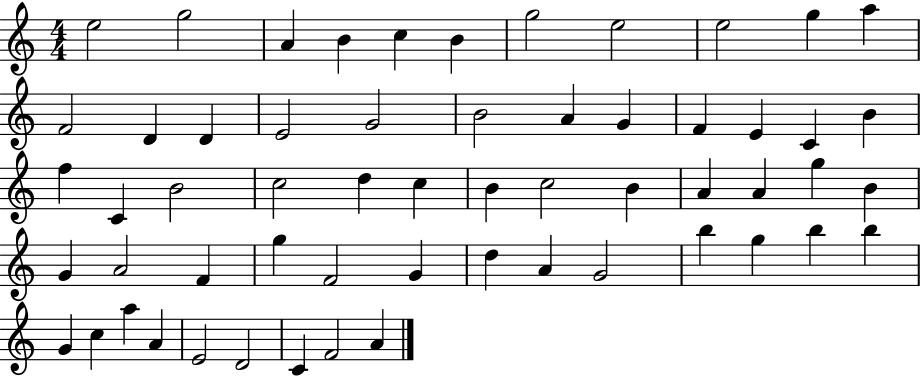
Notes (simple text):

E5/h G5/h A4/q B4/q C5/q B4/q G5/h E5/h E5/h G5/q A5/q F4/h D4/q D4/q E4/h G4/h B4/h A4/q G4/q F4/q E4/q C4/q B4/q F5/q C4/q B4/h C5/h D5/q C5/q B4/q C5/h B4/q A4/q A4/q G5/q B4/q G4/q A4/h F4/q G5/q F4/h G4/q D5/q A4/q G4/h B5/q G5/q B5/q B5/q G4/q C5/q A5/q A4/q E4/h D4/h C4/q F4/h A4/q